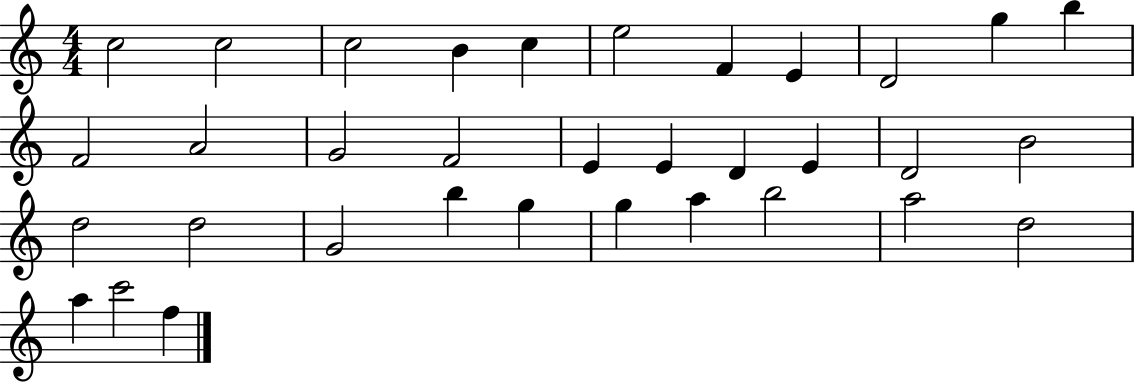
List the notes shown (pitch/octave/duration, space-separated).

C5/h C5/h C5/h B4/q C5/q E5/h F4/q E4/q D4/h G5/q B5/q F4/h A4/h G4/h F4/h E4/q E4/q D4/q E4/q D4/h B4/h D5/h D5/h G4/h B5/q G5/q G5/q A5/q B5/h A5/h D5/h A5/q C6/h F5/q